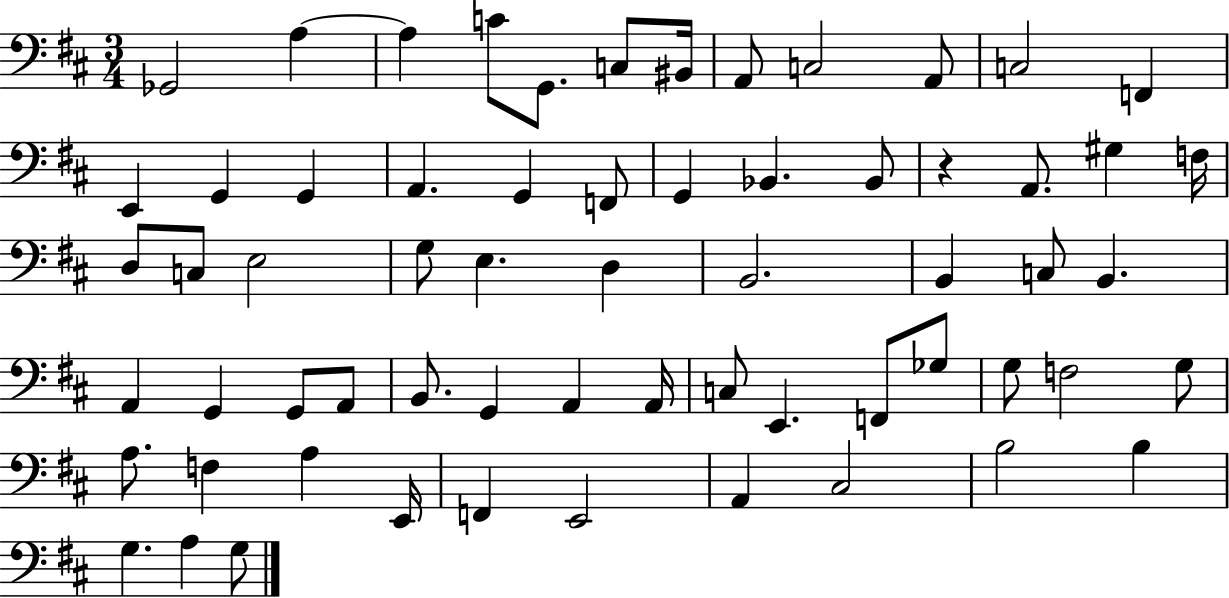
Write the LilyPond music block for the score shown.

{
  \clef bass
  \numericTimeSignature
  \time 3/4
  \key d \major
  ges,2 a4~ | a4 c'8 g,8. c8 bis,16 | a,8 c2 a,8 | c2 f,4 | \break e,4 g,4 g,4 | a,4. g,4 f,8 | g,4 bes,4. bes,8 | r4 a,8. gis4 f16 | \break d8 c8 e2 | g8 e4. d4 | b,2. | b,4 c8 b,4. | \break a,4 g,4 g,8 a,8 | b,8. g,4 a,4 a,16 | c8 e,4. f,8 ges8 | g8 f2 g8 | \break a8. f4 a4 e,16 | f,4 e,2 | a,4 cis2 | b2 b4 | \break g4. a4 g8 | \bar "|."
}